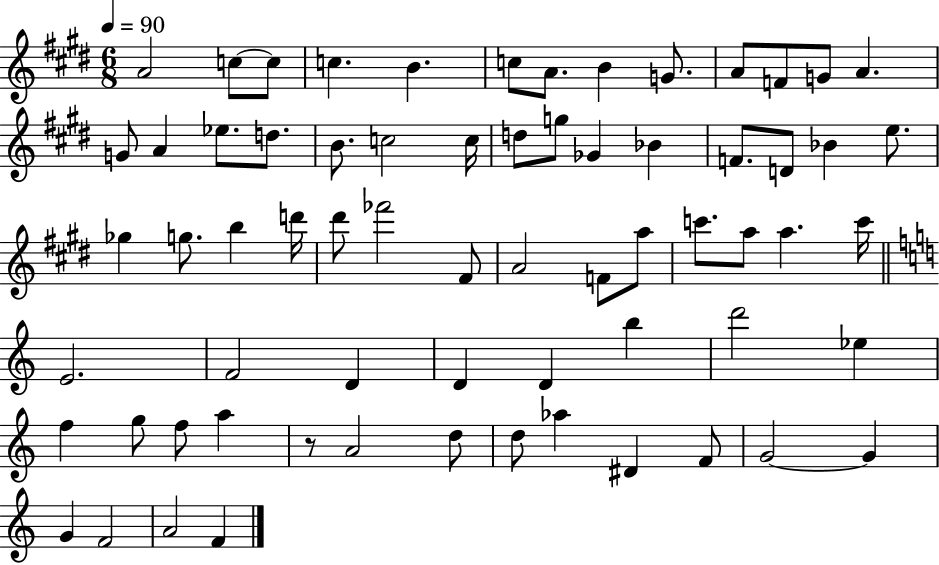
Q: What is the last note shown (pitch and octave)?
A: F4